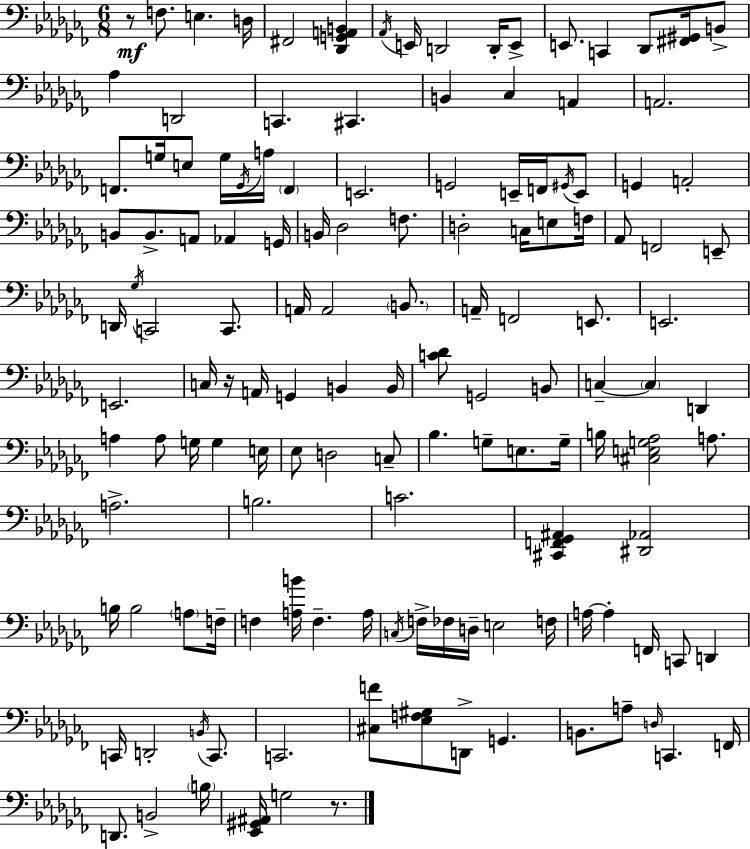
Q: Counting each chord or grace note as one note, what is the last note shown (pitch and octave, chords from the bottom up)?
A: G3